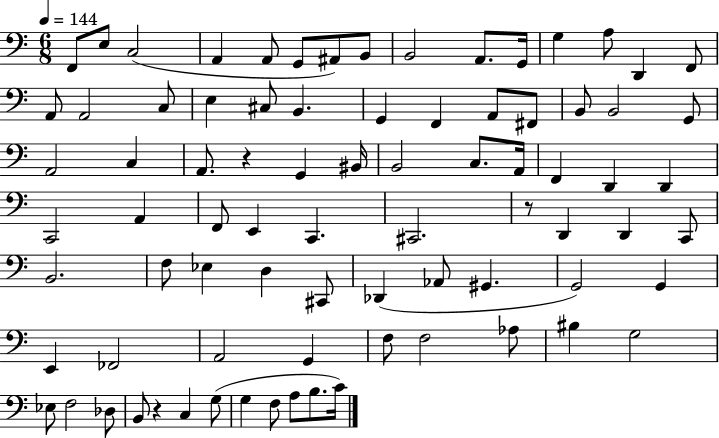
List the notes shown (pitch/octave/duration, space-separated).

F2/e E3/e C3/h A2/q A2/e G2/e A#2/e B2/e B2/h A2/e. G2/s G3/q A3/e D2/q F2/e A2/e A2/h C3/e E3/q C#3/e B2/q. G2/q F2/q A2/e F#2/e B2/e B2/h G2/e A2/h C3/q A2/e. R/q G2/q B#2/s B2/h C3/e. A2/s F2/q D2/q D2/q C2/h A2/q F2/e E2/q C2/q. C#2/h. R/e D2/q D2/q C2/e B2/h. F3/e Eb3/q D3/q C#2/e Db2/q Ab2/e G#2/q. G2/h G2/q E2/q Fb2/h A2/h G2/q F3/e F3/h Ab3/e B#3/q G3/h Eb3/e F3/h Db3/e B2/e R/q C3/q G3/e G3/q F3/e A3/e B3/e. C4/s